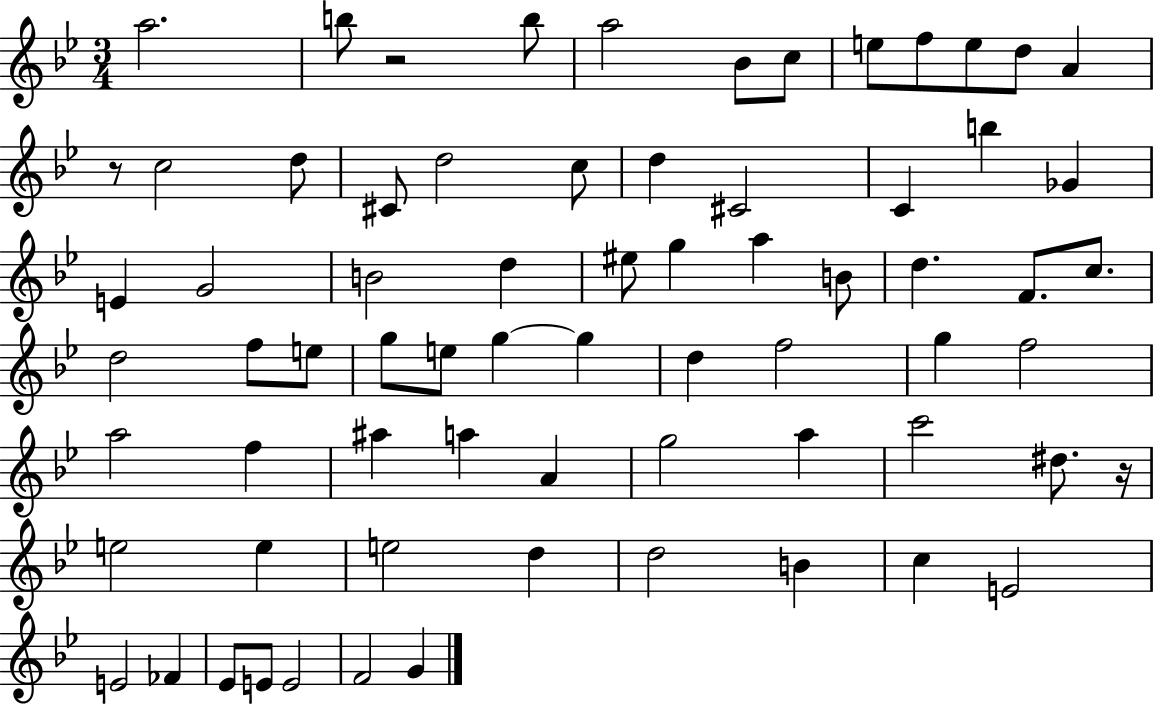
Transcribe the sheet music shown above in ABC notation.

X:1
T:
M:3/4
L:1/8
K:Bb
a6 | =b z4 =b | a4 B c | =e f =e d A2 |
z c4 d | ^C d4 =c | d2 ^C4 | C2 =b2 _G2 |
=E2 G4 | =B4 d2 | ^e g2 a2 =B | d3 F3/2 c3/2 |
d4 f =e | g =e g2- g2 | d2 f4 | g2 f4 |
a4 f2 | ^a2 =a2 =A2 | g4 a2 | c'4 ^d3/2 z/2 |
=e4 =e2 | =e4 d2 | d4 =B2 | c2 =E4 |
=E4 _F2 | E =E =E4 | F4 G2 |]